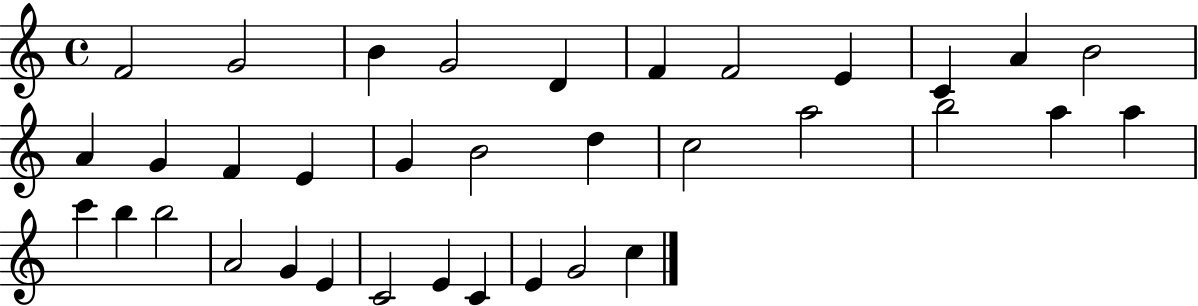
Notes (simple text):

F4/h G4/h B4/q G4/h D4/q F4/q F4/h E4/q C4/q A4/q B4/h A4/q G4/q F4/q E4/q G4/q B4/h D5/q C5/h A5/h B5/h A5/q A5/q C6/q B5/q B5/h A4/h G4/q E4/q C4/h E4/q C4/q E4/q G4/h C5/q